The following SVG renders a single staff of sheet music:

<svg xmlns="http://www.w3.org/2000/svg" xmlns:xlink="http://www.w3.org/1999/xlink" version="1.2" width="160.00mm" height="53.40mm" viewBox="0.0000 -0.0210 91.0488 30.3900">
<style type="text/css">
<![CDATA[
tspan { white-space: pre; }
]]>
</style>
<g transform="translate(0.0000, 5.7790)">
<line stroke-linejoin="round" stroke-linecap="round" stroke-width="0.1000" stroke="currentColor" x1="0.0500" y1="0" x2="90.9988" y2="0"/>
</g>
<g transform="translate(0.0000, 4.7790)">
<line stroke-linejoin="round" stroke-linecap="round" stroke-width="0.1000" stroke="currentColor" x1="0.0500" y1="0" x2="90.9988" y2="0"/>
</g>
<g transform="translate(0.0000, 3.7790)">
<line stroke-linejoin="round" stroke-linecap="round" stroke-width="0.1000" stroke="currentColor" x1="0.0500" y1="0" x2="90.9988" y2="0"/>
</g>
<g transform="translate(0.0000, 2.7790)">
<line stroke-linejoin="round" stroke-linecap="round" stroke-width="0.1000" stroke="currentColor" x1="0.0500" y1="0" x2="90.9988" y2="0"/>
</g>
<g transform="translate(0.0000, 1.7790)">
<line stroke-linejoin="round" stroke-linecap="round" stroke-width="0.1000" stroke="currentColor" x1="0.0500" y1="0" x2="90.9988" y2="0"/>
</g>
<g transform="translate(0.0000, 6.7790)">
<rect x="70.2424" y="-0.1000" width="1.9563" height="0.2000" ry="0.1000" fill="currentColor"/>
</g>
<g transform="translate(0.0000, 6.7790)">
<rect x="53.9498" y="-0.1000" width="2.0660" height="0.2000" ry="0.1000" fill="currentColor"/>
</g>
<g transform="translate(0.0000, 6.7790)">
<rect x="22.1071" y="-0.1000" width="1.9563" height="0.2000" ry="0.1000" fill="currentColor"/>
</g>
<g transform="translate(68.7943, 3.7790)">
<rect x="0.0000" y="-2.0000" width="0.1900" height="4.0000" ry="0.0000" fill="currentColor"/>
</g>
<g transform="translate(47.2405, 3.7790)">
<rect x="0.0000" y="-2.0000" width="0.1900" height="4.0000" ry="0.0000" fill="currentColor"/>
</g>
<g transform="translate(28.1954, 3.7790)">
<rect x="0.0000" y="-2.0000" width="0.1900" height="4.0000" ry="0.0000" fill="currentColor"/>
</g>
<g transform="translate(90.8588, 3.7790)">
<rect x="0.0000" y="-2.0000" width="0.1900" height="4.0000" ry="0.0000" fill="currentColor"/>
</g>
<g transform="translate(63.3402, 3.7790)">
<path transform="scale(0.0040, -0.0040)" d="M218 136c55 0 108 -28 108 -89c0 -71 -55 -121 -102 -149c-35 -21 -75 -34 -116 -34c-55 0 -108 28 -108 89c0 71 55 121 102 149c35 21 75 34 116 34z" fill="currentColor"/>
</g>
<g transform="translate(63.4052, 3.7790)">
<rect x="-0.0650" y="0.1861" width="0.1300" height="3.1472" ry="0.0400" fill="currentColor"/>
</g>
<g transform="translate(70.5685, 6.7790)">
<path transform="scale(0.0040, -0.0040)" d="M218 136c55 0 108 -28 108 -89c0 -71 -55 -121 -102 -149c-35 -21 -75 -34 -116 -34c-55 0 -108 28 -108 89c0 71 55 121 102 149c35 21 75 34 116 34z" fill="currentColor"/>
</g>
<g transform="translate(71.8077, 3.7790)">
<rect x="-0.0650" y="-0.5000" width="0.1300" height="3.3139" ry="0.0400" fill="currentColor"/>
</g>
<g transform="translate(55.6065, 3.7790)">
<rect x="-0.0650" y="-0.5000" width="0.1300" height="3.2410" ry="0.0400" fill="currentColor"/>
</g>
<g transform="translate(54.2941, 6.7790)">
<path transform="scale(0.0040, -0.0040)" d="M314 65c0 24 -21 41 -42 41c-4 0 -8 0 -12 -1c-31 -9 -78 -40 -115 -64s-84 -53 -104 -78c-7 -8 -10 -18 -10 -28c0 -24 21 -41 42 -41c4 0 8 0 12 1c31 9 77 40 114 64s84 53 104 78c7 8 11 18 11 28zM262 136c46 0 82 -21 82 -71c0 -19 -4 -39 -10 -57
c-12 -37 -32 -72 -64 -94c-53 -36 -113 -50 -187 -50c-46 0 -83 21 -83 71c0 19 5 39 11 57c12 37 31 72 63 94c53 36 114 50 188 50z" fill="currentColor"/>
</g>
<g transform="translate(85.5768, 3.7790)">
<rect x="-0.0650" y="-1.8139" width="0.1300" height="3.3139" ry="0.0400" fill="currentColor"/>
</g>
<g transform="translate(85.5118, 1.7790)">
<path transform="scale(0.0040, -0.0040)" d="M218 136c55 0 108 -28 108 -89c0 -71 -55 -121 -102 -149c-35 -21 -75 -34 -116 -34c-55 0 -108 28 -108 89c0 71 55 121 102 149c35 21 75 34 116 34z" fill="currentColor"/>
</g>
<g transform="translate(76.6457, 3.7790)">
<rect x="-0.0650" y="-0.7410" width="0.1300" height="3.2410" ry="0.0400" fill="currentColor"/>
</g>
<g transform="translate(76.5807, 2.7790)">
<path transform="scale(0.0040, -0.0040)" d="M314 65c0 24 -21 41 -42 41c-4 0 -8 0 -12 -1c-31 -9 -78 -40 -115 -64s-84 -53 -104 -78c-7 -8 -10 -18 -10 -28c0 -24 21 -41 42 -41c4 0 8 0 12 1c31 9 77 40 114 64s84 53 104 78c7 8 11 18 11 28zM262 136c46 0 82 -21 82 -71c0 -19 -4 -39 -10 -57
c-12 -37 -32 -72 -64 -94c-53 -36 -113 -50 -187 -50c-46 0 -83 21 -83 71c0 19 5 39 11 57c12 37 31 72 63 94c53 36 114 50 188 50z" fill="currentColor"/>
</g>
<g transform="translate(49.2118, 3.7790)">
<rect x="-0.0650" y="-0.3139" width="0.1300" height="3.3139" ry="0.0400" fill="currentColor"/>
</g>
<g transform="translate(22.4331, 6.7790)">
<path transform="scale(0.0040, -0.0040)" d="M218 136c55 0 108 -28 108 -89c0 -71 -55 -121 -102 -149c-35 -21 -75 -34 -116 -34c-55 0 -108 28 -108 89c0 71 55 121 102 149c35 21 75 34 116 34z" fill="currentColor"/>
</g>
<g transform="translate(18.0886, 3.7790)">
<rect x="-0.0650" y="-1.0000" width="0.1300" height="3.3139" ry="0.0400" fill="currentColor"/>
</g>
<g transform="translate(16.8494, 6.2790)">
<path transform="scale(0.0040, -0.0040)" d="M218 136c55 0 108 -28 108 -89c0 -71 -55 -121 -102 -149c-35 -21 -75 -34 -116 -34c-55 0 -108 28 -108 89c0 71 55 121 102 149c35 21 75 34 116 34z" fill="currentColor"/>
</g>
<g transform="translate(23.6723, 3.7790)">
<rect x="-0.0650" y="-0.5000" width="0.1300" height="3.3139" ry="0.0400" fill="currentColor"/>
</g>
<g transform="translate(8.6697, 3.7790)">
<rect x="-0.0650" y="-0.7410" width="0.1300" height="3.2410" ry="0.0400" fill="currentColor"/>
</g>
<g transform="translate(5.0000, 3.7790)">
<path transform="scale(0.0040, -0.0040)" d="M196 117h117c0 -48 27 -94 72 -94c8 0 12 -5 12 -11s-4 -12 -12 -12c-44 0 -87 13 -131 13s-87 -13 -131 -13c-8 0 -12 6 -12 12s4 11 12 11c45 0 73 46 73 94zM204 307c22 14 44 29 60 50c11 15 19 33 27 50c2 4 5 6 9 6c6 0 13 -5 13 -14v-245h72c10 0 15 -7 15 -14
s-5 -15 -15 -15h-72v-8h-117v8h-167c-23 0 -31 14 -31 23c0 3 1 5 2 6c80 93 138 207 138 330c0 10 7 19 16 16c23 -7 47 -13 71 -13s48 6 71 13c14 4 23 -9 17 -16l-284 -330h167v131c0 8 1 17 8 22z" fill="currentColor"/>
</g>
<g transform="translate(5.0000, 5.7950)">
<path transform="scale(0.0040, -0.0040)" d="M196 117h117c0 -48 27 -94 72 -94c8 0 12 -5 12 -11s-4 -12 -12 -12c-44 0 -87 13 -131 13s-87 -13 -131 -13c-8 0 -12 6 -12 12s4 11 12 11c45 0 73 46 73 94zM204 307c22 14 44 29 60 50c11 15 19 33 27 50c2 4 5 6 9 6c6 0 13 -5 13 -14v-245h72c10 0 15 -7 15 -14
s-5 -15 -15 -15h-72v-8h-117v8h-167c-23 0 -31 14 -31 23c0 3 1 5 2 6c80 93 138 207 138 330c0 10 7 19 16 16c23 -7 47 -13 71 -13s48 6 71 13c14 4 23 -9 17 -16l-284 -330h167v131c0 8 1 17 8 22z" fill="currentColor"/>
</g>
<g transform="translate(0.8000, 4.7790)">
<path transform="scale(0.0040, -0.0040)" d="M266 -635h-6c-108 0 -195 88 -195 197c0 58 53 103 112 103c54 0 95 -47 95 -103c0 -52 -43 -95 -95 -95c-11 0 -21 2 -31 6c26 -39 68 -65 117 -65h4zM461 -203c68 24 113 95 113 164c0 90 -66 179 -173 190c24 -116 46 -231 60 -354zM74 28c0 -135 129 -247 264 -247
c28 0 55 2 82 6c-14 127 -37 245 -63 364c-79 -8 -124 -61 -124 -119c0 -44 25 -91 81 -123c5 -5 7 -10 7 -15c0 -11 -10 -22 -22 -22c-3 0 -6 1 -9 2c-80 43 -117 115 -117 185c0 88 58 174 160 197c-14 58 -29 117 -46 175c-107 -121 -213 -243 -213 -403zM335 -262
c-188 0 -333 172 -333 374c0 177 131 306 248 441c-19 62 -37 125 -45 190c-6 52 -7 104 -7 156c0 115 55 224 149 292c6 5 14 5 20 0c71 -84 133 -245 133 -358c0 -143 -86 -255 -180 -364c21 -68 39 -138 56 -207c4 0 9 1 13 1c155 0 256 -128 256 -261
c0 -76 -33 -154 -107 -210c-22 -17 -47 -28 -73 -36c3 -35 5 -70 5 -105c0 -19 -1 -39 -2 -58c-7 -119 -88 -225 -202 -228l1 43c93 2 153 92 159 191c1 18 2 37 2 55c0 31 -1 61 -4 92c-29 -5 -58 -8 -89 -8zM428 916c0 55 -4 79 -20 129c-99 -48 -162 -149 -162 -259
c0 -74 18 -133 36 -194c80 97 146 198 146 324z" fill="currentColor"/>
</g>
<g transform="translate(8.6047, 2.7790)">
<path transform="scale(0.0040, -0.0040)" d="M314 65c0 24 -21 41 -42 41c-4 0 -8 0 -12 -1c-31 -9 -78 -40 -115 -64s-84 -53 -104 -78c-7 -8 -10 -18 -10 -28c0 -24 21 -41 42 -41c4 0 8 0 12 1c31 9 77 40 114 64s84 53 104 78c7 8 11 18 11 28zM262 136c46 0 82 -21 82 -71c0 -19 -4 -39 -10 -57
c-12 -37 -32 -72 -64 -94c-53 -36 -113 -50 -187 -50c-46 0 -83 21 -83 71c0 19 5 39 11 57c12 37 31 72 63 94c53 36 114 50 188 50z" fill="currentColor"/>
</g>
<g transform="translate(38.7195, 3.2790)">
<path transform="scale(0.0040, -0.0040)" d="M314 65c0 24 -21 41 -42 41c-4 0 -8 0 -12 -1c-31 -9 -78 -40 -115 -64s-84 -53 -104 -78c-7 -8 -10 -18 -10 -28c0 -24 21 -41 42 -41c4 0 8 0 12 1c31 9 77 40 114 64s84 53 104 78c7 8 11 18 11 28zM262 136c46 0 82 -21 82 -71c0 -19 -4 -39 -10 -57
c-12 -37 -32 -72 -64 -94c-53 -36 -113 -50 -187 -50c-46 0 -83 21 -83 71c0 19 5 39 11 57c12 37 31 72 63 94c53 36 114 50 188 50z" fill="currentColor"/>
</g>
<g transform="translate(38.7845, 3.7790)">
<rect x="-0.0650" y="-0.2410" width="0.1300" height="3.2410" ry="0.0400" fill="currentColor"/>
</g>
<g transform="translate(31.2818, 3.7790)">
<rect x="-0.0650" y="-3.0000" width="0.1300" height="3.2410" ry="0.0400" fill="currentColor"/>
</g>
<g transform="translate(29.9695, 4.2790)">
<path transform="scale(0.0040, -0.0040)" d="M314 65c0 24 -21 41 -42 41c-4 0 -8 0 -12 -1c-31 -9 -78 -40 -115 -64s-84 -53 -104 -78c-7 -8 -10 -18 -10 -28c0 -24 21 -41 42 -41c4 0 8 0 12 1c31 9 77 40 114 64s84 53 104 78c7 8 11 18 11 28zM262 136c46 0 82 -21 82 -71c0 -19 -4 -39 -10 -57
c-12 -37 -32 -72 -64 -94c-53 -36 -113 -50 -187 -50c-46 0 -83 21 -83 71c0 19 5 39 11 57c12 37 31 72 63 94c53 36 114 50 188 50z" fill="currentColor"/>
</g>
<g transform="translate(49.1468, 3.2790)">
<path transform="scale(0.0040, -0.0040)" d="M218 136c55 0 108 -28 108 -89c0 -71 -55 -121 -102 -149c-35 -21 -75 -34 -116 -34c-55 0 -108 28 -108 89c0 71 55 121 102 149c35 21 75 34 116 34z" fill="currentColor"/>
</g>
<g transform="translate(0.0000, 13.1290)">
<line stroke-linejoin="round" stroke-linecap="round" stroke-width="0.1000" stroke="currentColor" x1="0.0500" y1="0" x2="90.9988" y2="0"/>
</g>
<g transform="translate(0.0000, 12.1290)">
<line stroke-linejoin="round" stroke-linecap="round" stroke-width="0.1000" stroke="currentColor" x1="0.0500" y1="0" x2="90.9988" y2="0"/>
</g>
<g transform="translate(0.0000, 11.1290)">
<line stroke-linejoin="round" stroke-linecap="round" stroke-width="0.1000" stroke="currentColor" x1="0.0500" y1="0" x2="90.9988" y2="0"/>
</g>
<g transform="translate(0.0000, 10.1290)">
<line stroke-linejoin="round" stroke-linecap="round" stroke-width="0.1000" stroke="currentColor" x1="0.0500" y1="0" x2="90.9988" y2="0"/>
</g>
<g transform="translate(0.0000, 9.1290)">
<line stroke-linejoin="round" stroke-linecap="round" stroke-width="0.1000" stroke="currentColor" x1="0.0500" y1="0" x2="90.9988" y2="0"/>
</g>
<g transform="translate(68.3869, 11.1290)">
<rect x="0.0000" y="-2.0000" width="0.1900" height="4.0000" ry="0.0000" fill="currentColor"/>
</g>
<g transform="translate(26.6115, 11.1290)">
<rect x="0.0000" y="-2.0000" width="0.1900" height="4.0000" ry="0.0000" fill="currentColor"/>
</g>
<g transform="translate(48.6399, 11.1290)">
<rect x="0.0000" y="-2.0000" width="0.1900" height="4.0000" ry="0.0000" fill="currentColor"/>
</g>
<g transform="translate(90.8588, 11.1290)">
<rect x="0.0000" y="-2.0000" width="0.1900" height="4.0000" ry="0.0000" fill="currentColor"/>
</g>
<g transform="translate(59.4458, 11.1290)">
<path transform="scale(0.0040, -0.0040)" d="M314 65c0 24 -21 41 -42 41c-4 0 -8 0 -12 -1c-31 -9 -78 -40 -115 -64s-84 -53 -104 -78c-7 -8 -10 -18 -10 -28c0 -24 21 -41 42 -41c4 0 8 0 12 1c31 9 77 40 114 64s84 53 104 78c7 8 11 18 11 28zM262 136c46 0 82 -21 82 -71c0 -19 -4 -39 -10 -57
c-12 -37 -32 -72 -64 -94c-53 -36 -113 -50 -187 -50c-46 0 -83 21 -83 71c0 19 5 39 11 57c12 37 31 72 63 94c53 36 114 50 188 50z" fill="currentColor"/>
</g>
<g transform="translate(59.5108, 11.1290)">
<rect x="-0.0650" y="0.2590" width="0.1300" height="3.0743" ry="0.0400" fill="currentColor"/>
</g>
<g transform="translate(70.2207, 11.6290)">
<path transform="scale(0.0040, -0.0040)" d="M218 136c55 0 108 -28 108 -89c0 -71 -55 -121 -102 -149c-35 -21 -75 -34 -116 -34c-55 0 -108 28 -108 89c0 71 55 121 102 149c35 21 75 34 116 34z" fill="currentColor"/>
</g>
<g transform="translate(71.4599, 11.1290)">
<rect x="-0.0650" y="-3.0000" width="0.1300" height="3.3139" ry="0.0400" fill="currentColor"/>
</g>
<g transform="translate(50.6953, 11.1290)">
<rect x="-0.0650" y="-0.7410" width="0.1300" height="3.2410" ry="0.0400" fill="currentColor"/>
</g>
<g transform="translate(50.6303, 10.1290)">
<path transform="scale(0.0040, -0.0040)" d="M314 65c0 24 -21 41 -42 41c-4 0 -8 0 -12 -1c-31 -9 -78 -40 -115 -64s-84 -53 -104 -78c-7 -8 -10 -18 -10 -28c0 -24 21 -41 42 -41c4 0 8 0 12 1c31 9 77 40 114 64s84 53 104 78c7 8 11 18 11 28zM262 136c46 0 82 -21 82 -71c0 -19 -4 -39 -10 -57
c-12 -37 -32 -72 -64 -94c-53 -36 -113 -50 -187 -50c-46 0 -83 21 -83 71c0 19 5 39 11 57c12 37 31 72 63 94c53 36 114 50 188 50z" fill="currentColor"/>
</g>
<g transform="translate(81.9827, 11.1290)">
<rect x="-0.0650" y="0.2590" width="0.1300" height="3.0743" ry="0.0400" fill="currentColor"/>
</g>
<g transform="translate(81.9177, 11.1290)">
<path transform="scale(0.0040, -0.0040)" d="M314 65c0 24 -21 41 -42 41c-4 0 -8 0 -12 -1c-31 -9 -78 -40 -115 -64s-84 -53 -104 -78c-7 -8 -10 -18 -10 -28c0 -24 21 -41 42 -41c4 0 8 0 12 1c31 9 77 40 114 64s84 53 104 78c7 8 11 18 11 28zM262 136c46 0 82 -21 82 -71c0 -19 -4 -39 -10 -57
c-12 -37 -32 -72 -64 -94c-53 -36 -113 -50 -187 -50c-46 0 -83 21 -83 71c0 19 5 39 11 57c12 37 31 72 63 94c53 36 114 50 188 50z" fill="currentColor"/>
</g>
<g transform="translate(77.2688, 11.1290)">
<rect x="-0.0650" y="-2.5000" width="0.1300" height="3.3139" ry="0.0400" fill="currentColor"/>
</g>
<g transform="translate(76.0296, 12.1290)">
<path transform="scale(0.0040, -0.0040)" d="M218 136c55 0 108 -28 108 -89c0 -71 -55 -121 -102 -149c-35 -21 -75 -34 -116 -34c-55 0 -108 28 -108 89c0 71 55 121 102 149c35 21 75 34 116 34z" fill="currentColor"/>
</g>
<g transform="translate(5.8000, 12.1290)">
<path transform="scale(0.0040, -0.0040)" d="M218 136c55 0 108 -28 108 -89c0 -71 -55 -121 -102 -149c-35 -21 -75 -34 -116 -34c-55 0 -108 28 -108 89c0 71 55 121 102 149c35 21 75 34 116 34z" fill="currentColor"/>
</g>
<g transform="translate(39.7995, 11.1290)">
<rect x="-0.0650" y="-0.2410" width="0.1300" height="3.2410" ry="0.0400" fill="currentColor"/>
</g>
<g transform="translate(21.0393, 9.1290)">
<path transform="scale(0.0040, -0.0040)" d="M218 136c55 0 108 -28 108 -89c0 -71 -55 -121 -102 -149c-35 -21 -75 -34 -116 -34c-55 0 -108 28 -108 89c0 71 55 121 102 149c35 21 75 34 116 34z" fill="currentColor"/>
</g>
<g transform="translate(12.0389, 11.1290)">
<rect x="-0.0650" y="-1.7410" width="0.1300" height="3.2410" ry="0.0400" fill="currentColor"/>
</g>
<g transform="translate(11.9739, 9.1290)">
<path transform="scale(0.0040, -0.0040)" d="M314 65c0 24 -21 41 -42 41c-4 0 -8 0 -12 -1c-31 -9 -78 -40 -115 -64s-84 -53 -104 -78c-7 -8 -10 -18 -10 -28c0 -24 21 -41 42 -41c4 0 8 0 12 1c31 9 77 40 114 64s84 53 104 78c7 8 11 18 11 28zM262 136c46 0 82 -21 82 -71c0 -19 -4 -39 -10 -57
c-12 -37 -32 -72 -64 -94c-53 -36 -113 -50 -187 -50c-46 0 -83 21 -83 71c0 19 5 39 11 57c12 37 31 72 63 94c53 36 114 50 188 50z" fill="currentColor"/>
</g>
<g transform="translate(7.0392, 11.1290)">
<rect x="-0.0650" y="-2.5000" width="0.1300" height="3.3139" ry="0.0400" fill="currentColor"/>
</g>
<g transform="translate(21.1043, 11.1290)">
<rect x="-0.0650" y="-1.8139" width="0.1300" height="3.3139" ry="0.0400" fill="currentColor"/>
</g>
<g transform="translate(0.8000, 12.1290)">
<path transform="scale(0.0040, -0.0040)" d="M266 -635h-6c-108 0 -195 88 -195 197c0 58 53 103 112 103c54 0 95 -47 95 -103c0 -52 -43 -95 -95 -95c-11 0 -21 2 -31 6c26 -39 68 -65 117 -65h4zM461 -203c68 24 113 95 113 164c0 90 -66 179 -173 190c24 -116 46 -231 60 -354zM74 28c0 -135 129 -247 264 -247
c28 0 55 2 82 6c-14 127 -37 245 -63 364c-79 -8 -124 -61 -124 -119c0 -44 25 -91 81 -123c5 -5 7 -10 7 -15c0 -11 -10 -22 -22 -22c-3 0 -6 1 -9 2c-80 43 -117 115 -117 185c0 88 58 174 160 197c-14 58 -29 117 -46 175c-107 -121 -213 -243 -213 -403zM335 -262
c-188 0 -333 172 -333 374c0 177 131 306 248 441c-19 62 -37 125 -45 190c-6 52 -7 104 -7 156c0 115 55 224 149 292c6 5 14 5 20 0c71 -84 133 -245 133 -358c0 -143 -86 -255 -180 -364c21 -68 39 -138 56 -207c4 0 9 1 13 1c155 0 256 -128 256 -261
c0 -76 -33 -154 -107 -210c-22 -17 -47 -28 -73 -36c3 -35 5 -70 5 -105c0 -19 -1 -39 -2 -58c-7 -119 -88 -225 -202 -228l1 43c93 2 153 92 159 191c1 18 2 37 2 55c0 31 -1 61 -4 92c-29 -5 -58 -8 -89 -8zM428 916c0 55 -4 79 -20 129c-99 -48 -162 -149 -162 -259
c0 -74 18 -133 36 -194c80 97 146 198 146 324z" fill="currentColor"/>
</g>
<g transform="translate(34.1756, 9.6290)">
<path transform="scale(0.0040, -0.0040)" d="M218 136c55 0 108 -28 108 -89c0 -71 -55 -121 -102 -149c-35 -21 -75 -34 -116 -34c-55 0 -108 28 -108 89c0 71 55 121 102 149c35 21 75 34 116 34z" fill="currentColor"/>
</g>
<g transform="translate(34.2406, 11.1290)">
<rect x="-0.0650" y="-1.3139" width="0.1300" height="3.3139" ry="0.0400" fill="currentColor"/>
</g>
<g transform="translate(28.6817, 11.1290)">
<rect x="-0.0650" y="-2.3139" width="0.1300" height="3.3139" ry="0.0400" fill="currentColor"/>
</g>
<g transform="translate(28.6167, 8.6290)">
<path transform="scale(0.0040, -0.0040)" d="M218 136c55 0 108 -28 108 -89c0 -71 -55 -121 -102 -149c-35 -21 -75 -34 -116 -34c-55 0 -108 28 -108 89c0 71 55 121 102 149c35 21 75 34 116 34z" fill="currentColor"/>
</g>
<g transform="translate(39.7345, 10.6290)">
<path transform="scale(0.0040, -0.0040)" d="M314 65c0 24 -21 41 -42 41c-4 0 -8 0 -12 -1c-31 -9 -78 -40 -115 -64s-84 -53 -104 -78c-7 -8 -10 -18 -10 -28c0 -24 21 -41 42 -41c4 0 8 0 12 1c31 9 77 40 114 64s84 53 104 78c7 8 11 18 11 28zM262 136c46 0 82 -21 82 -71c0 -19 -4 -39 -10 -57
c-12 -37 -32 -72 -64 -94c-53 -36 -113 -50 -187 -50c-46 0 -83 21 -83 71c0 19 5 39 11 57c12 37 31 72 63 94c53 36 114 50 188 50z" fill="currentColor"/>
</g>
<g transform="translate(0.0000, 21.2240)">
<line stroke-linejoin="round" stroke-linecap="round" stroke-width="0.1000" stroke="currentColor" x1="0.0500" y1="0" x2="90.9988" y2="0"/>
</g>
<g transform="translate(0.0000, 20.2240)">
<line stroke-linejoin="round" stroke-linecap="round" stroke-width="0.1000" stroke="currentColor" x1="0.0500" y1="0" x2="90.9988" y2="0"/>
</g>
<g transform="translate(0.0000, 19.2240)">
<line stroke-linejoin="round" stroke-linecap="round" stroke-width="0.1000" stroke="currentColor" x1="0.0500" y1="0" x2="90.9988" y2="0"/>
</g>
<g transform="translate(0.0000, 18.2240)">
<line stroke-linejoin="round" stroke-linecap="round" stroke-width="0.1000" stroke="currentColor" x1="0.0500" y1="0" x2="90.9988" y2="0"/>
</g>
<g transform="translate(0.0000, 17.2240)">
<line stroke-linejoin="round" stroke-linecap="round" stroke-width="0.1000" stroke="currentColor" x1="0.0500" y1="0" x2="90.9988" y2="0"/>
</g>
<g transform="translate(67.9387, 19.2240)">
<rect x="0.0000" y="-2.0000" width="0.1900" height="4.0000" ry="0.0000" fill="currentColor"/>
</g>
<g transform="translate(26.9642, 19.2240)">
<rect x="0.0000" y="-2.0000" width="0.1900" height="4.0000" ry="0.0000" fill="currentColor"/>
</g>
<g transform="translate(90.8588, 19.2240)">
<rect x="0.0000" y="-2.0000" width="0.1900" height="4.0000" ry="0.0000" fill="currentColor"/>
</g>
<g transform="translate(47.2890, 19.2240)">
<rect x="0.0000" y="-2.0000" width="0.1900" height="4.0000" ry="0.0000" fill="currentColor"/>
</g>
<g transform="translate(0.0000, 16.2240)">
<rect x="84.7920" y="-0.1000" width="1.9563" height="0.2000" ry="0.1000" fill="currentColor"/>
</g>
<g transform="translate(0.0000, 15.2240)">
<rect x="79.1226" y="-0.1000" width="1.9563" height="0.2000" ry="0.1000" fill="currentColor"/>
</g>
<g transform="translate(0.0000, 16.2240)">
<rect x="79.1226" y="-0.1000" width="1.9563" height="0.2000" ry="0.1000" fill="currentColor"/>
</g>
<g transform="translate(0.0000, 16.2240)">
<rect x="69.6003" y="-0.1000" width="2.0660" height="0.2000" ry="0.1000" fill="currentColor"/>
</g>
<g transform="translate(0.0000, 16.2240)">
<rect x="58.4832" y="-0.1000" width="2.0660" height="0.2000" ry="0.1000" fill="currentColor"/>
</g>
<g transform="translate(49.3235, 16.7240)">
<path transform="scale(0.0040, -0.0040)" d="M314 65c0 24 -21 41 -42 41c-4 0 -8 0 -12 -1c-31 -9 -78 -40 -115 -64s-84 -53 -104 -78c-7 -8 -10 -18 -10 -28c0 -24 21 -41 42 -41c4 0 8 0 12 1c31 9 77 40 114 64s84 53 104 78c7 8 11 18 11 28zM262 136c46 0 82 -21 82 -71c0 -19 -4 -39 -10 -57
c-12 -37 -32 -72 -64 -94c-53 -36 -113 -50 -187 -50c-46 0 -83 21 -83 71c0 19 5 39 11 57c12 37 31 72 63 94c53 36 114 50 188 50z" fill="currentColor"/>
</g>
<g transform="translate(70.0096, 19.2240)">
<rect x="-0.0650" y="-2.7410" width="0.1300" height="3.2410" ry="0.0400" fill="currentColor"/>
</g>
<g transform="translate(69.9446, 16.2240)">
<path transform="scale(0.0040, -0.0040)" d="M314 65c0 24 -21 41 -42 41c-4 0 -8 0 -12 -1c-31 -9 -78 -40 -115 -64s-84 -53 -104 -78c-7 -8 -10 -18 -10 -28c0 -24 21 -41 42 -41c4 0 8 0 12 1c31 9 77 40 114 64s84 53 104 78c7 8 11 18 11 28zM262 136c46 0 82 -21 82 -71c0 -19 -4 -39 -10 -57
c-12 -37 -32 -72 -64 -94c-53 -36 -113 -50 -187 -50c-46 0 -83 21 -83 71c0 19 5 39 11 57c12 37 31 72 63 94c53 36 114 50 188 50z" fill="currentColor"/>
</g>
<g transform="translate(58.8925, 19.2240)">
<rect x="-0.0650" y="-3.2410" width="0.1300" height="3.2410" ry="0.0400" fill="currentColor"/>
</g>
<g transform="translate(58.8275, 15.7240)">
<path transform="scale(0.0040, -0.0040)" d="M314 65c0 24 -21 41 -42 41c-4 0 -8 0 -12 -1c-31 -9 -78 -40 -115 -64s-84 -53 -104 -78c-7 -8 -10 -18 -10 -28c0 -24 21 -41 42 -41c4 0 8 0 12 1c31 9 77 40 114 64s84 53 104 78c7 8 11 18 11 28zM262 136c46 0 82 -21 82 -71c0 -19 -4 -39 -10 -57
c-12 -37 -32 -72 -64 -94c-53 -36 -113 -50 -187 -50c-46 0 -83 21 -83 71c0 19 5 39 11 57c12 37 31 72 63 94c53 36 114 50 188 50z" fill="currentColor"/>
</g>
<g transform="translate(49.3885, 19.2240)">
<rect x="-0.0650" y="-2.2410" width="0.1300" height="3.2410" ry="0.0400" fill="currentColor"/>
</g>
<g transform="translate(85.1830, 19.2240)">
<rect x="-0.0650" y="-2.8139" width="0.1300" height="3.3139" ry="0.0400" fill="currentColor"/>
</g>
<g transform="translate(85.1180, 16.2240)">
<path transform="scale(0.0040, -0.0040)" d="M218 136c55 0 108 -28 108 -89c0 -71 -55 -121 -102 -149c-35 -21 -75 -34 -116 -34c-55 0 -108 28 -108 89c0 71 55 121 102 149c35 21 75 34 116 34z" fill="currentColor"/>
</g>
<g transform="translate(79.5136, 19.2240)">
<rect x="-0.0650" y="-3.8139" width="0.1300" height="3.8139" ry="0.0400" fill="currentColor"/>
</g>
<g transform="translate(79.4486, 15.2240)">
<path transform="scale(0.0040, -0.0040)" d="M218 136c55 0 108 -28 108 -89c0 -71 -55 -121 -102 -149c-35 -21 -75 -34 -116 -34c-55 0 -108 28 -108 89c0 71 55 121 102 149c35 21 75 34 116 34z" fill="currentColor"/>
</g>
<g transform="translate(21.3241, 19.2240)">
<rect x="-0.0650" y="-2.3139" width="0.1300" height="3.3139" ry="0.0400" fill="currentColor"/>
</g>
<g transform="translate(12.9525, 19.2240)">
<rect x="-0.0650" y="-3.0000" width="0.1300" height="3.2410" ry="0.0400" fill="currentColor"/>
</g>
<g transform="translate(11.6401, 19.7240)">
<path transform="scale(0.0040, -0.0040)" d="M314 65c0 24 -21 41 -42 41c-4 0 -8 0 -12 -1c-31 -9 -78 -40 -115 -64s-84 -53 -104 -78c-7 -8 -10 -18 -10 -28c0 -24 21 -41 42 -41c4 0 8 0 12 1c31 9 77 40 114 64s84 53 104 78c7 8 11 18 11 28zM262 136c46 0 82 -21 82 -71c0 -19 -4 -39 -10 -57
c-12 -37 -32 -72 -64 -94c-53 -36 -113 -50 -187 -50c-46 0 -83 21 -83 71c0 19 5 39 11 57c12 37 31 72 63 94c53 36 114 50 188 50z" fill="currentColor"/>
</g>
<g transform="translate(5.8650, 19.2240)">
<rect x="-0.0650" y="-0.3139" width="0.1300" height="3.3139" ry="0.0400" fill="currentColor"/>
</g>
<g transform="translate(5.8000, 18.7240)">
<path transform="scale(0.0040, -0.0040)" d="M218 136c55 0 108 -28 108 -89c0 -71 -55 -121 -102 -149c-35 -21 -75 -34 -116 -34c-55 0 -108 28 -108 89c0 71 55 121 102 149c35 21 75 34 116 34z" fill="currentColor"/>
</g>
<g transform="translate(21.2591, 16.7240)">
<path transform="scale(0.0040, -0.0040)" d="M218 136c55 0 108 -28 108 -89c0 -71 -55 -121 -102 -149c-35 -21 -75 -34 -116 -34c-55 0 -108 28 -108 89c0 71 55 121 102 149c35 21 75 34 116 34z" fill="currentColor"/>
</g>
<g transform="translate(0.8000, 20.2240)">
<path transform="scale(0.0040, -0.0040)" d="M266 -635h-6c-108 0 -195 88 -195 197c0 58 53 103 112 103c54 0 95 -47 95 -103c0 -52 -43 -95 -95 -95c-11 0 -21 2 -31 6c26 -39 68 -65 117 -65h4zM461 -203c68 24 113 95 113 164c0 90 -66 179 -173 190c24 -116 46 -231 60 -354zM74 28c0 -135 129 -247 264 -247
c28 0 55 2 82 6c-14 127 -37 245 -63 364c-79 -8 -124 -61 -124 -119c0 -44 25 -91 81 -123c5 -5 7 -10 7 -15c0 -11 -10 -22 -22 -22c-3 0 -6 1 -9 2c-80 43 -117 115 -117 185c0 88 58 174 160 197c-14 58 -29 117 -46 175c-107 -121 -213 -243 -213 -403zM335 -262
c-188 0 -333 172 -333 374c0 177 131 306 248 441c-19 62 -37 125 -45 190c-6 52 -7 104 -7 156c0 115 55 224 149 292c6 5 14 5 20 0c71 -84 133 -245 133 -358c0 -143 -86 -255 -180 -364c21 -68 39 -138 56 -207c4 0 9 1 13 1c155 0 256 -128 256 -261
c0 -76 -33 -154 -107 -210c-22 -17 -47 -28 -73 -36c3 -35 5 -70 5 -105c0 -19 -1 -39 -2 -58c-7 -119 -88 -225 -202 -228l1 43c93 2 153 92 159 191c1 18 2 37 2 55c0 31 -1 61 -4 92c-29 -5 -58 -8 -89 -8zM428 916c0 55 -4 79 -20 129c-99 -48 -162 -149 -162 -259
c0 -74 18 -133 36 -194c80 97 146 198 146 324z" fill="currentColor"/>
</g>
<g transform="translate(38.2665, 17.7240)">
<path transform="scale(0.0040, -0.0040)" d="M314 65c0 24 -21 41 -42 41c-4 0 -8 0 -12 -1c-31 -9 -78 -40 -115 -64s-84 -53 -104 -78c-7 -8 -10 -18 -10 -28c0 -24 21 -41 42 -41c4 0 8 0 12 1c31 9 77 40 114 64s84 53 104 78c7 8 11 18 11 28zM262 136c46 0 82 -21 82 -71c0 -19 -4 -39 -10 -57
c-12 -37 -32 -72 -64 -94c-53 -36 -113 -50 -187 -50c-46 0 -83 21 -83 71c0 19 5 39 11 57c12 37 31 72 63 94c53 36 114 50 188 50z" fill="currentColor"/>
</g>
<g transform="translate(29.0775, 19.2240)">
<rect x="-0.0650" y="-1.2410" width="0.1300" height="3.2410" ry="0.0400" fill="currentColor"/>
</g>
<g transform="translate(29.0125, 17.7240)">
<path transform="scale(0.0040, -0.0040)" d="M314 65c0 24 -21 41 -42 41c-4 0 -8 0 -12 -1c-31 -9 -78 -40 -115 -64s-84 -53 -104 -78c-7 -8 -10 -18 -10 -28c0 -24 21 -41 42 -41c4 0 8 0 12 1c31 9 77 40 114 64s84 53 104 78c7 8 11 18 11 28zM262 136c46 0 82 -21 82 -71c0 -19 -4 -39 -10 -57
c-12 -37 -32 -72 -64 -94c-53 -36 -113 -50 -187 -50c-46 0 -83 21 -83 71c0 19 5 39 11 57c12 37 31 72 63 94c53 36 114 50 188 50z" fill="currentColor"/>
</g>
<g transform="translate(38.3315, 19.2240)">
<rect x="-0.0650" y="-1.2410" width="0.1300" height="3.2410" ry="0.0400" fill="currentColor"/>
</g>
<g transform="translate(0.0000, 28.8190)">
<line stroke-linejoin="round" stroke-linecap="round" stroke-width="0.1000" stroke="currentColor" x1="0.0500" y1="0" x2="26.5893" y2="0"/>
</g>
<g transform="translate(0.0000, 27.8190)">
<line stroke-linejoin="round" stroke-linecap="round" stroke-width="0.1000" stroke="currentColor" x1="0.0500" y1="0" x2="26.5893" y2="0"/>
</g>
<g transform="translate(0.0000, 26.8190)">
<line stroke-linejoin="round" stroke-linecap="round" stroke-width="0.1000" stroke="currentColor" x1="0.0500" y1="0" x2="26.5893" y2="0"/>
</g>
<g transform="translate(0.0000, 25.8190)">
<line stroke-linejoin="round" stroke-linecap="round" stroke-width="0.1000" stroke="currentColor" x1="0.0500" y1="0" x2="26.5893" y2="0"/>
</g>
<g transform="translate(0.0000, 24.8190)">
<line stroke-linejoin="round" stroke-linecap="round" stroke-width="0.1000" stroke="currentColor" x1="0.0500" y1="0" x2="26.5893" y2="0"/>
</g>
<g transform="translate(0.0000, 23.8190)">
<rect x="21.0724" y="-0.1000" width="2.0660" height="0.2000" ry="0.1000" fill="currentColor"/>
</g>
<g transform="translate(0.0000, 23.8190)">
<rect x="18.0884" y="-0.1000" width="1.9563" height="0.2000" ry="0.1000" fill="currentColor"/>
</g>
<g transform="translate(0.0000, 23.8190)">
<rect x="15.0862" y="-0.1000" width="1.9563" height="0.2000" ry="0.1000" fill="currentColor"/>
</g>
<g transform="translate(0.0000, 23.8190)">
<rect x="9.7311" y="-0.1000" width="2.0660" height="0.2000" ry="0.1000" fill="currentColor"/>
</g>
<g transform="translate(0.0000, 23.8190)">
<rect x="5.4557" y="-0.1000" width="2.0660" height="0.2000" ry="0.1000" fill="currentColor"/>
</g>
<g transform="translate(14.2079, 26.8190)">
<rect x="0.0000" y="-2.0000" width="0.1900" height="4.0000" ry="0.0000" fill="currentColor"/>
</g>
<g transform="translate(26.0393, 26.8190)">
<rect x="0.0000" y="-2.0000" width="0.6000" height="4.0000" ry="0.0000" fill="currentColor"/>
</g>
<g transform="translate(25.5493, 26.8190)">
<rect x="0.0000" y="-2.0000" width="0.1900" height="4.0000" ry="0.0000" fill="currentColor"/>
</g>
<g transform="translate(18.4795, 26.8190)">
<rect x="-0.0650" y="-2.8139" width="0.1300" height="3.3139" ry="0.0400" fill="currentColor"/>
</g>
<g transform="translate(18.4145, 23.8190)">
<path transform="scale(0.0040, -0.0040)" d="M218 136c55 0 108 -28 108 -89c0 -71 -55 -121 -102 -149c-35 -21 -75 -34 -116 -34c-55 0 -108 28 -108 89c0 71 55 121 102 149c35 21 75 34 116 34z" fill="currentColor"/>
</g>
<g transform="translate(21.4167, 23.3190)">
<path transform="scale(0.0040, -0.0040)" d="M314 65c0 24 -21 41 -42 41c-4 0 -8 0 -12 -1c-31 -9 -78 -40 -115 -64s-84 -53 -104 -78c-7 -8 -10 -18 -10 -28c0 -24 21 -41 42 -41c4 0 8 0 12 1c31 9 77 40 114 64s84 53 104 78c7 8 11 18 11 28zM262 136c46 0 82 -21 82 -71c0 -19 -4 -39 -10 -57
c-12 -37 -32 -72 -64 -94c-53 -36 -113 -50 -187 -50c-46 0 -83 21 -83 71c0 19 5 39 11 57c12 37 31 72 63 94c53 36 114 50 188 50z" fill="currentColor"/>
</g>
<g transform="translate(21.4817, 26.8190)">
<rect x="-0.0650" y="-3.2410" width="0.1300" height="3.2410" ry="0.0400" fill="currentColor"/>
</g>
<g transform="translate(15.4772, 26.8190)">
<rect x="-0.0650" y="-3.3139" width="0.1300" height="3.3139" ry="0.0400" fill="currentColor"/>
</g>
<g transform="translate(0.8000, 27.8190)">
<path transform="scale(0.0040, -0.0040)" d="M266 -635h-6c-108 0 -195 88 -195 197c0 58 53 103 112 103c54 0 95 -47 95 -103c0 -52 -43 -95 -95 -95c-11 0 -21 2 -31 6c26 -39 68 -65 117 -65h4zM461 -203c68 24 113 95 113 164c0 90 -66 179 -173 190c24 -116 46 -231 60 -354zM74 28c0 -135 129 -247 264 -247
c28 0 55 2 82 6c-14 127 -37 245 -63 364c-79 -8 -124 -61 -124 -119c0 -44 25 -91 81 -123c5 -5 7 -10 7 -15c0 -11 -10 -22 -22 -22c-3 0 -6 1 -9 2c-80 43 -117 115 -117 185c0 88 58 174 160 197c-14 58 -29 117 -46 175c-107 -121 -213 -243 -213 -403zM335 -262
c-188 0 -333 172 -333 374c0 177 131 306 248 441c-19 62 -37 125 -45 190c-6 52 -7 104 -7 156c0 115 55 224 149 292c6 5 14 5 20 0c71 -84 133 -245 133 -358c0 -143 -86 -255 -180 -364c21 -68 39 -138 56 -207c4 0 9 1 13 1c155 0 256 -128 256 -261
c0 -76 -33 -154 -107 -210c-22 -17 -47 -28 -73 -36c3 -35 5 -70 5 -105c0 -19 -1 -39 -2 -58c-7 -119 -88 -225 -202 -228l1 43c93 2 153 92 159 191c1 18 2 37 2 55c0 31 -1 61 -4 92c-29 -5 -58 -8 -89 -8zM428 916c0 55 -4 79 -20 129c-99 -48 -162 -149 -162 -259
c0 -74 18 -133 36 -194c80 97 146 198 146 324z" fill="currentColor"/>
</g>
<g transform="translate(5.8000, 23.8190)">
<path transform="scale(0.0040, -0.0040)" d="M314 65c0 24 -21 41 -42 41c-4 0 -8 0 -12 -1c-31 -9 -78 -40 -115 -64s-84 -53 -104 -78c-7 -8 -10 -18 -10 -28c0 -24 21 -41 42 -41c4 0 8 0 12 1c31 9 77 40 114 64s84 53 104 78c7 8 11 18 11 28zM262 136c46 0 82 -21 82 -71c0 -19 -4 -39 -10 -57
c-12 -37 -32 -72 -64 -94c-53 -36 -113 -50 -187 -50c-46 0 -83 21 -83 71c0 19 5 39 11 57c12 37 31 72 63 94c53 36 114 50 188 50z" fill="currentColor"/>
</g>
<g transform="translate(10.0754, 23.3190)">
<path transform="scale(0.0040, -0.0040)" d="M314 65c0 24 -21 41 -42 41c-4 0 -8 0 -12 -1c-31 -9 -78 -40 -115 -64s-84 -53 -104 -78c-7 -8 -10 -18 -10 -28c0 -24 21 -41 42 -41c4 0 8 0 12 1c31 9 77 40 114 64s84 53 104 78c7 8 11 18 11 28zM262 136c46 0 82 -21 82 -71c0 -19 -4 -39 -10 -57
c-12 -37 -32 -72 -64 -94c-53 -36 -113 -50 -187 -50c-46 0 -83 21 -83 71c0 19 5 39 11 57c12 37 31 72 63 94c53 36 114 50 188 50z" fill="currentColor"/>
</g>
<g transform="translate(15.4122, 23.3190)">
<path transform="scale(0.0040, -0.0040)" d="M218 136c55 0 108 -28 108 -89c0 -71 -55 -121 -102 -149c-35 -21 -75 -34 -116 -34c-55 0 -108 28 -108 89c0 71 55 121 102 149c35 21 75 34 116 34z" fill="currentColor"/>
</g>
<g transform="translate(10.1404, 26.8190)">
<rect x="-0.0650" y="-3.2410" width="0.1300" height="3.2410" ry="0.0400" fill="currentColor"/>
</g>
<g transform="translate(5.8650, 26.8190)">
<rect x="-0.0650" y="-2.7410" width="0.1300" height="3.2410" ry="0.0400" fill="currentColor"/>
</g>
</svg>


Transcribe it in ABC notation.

X:1
T:
M:4/4
L:1/8
K:C
d4 D2 C2 | A4 c4 | c2 C4 B2 | C2 d4 f2 |
G2 f4 f2 | g2 e2 c4 | d4 B4 | A2 G2 B4 |
c2 A4 g2 | e4 e4 | g4 b4 | a4 c'2 a2 |
a4 b4 | b2 a2 b4 |]